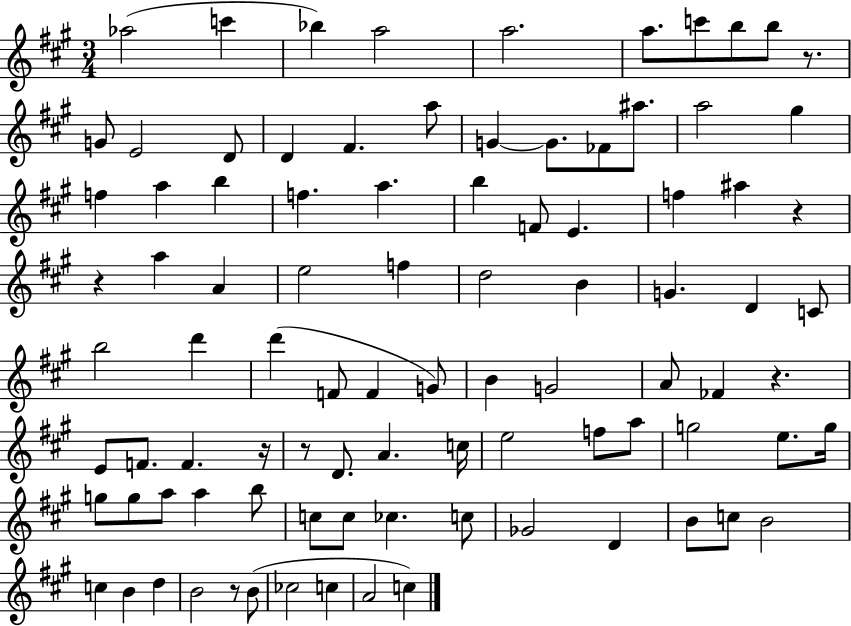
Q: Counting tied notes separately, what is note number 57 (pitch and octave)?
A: E5